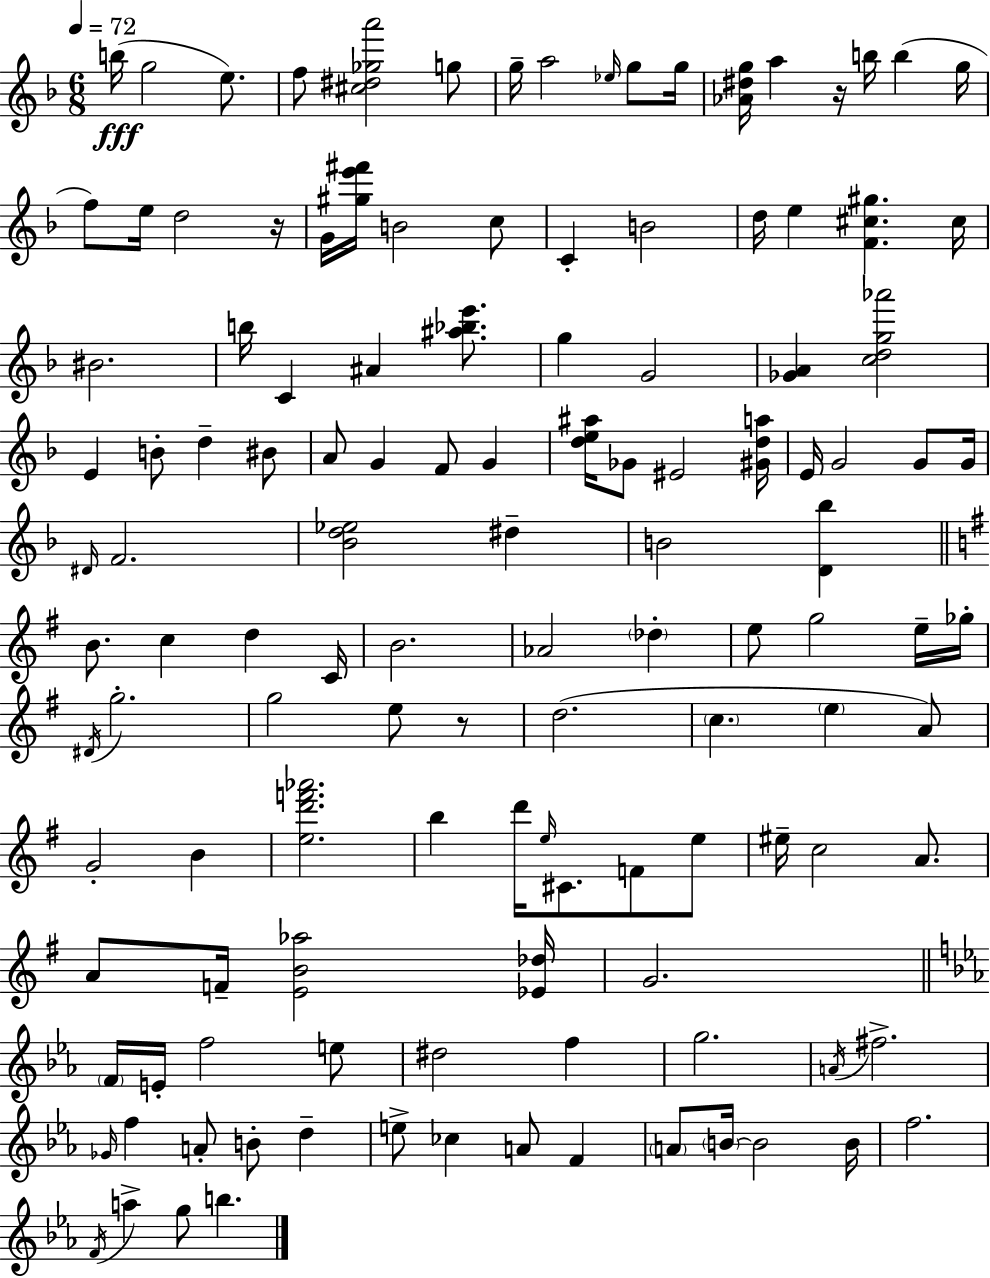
B5/s G5/h E5/e. F5/e [C#5,D#5,Gb5,A6]/h G5/e G5/s A5/h {Eb5/s} G5/e G5/s [Ab4,D#5,G5]/s A5/q R/s B5/s B5/q G5/s F5/e E5/s D5/h R/s G4/s [G#5,E6,F#6]/s B4/h C5/e C4/q B4/h D5/s E5/q [F4,C#5,G#5]/q. C#5/s B#4/h. B5/s C4/q A#4/q [A#5,Bb5,E6]/e. G5/q G4/h [Gb4,A4]/q [C5,D5,G5,Ab6]/h E4/q B4/e D5/q B#4/e A4/e G4/q F4/e G4/q [D5,E5,A#5]/s Gb4/e E#4/h [G#4,D5,A5]/s E4/s G4/h G4/e G4/s {D#4/s} F4/h. [Bb4,D5,Eb5]/h D#5/q B4/h [D4,Bb5]/q B4/e. C5/q D5/q C4/s B4/h. Ab4/h Db5/q E5/e G5/h E5/s Gb5/s {D#4/s} G5/h. G5/h E5/e R/e D5/h. C5/q. E5/q A4/e G4/h B4/q [E5,D6,F6,Ab6]/h. B5/q D6/s {E5/s} C#4/e. F4/e E5/e E#5/s C5/h A4/e. A4/e F4/s [E4,B4,Ab5]/h [Eb4,Db5]/s G4/h. F4/s E4/s F5/h E5/e D#5/h F5/q G5/h. {A4/s} F#5/h. {Gb4/s} F5/q A4/e B4/e D5/q E5/e Cb5/q A4/e F4/q A4/e B4/s B4/h B4/s F5/h. {F4/s} A5/q G5/e B5/q.